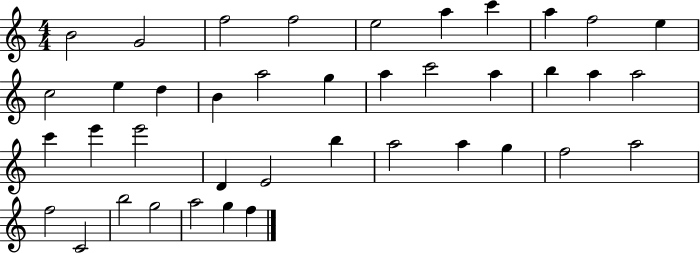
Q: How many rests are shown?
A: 0